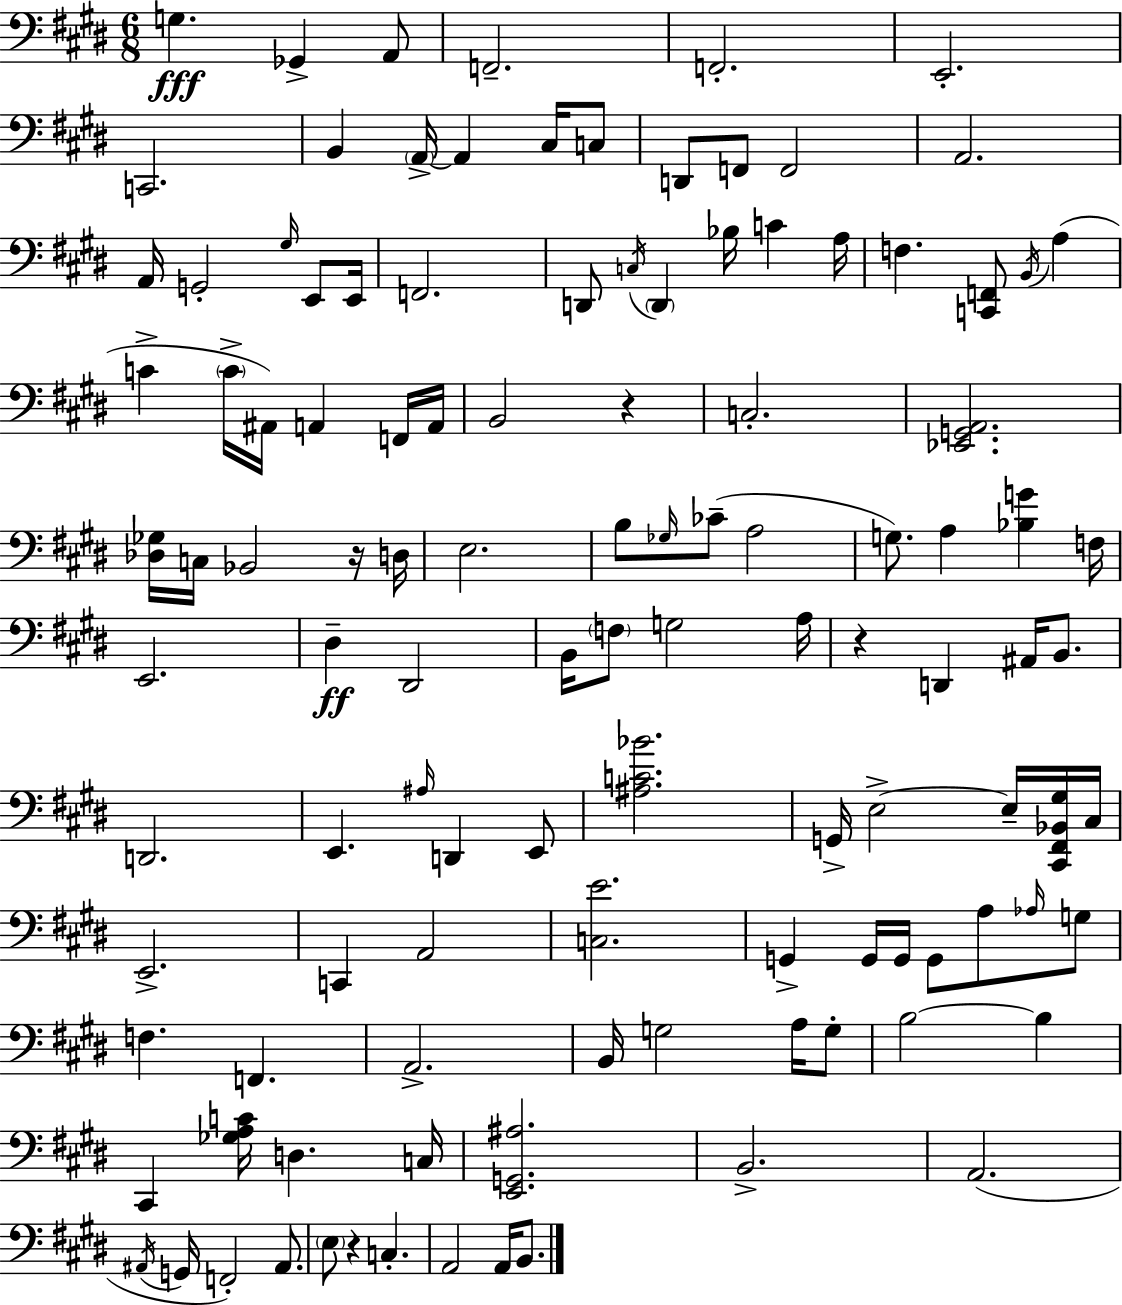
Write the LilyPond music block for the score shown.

{
  \clef bass
  \numericTimeSignature
  \time 6/8
  \key e \major
  g4.\fff ges,4-> a,8 | f,2.-- | f,2.-. | e,2.-. | \break c,2. | b,4 \parenthesize a,16->~ a,4 cis16 c8 | d,8 f,8 f,2 | a,2. | \break a,16 g,2-. \grace { gis16 } e,8 e,16 | f,2. | d,8 \acciaccatura { c16 } \parenthesize d,4 bes16 c'4 a16 | f4. <c, f,>8 \acciaccatura { b,16 }( a4 | \break c'4-> \parenthesize c'16-> ais,16) a,4 f,16 a,16 | b,2 r4 | c2.-. | <ees, g, a,>2. | \break <des ges>16 c16 bes,2 r16 d16 | e2. | b8 \grace { ges16 } ces'8--( a2 | g8.) a4 <bes g'>4 f16 | \break e,2. | dis4--\ff dis,2 | b,16 \parenthesize f8 g2 a16 | r4 d,4 ais,16 b,8. | \break d,2. | e,4. \grace { ais16 } d,4 e,8 | <ais c' bes'>2. | g,16-> e2->~ e16-- <cis, fis, bes, gis>16 cis16 | \break e,2.-> | c,4 a,2 | <c e'>2. | g,4-> g,16 g,16 g,8 a8 \grace { aes16 } g8 | \break f4. f,4. | a,2.-> | b,16 g2 a16 g8-. | b2~ b4 | \break cis,4 <ges a c'>16 d4. c16 | <e, g, ais>2. | b,2.-> | a,2.( | \break \acciaccatura { ais,16 } g,16 f,2-.) ais,8. | \parenthesize e8 r4 c4.-. | a,2 a,16 b,8. | \bar "|."
}